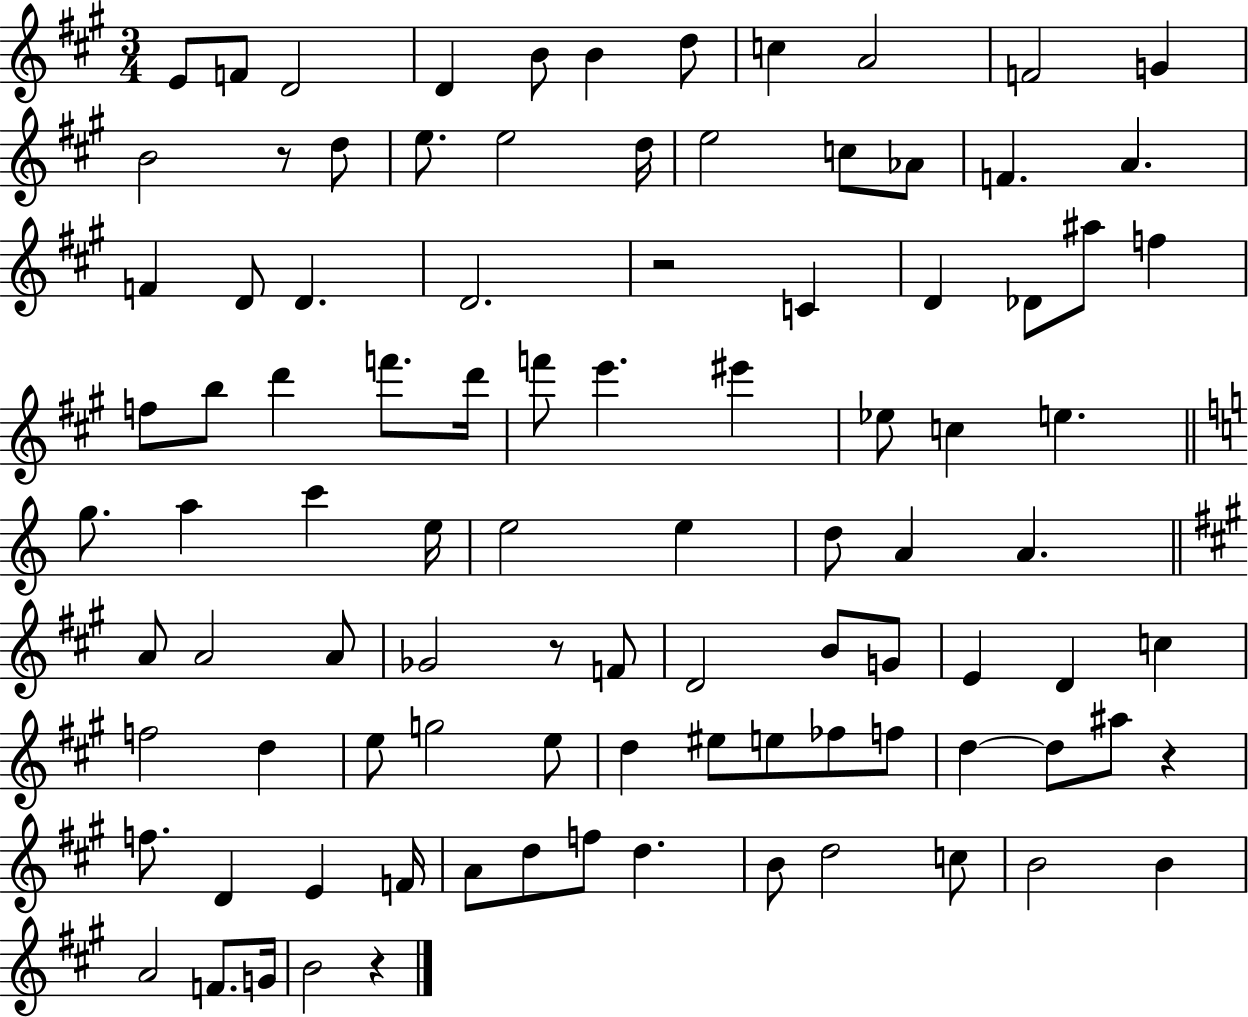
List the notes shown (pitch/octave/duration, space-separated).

E4/e F4/e D4/h D4/q B4/e B4/q D5/e C5/q A4/h F4/h G4/q B4/h R/e D5/e E5/e. E5/h D5/s E5/h C5/e Ab4/e F4/q. A4/q. F4/q D4/e D4/q. D4/h. R/h C4/q D4/q Db4/e A#5/e F5/q F5/e B5/e D6/q F6/e. D6/s F6/e E6/q. E#6/q Eb5/e C5/q E5/q. G5/e. A5/q C6/q E5/s E5/h E5/q D5/e A4/q A4/q. A4/e A4/h A4/e Gb4/h R/e F4/e D4/h B4/e G4/e E4/q D4/q C5/q F5/h D5/q E5/e G5/h E5/e D5/q E#5/e E5/e Fb5/e F5/e D5/q D5/e A#5/e R/q F5/e. D4/q E4/q F4/s A4/e D5/e F5/e D5/q. B4/e D5/h C5/e B4/h B4/q A4/h F4/e. G4/s B4/h R/q